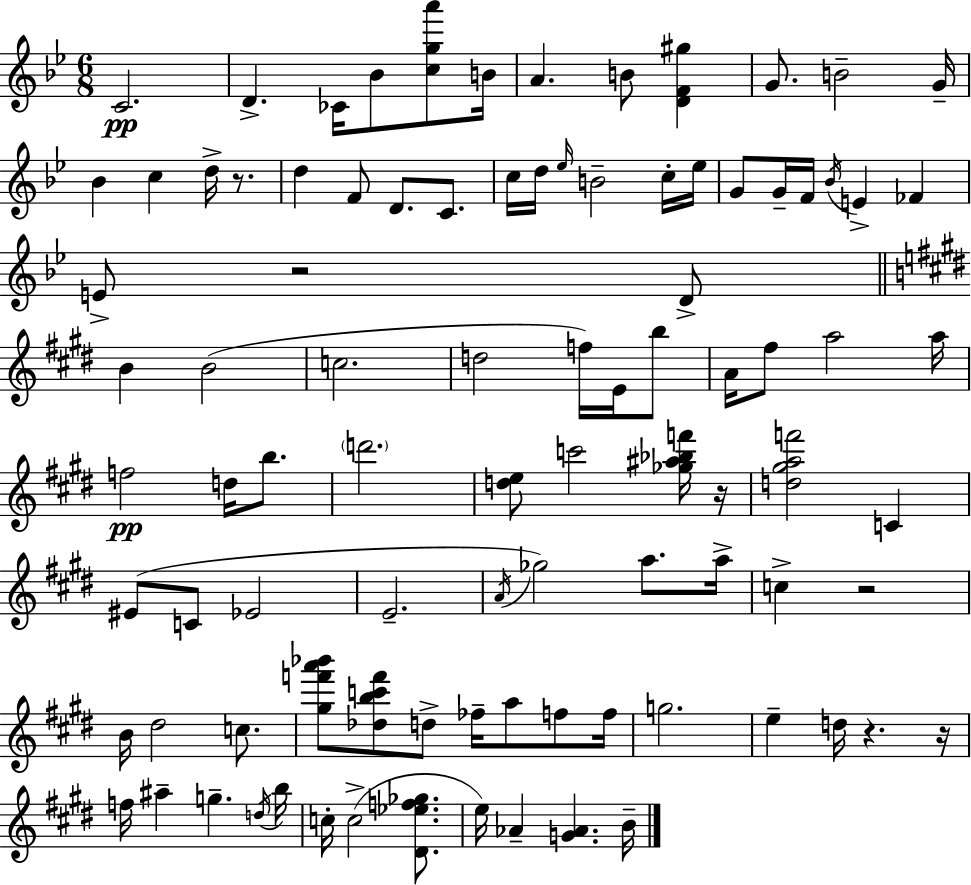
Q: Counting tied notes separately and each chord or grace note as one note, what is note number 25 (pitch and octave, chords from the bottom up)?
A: Eb5